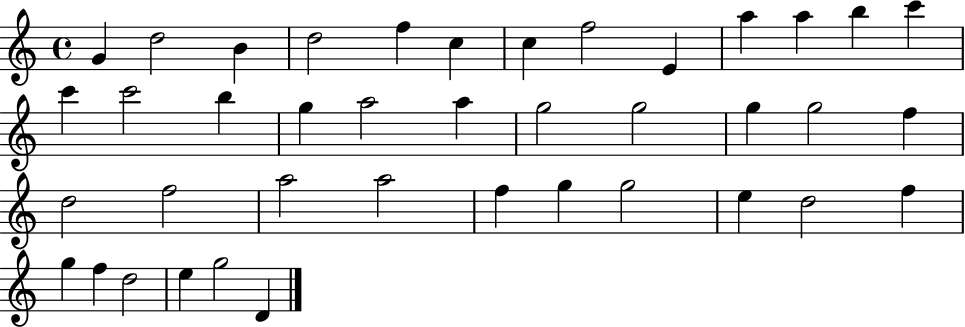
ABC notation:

X:1
T:
M:C
L:1/8
K:C
G2 d4 B2 | d4 f2 c2 | c2 f4 E2 | a2 a2 b2 c'2 |
c'2 c'4 b2 | g2 a4 a2 | g4 g4 | g2 g4 f2 |
d4 f4 | a4 a4 | f2 g2 g4 | e2 d4 f2 |
g2 f2 d4 | e2 g4 D2 |]